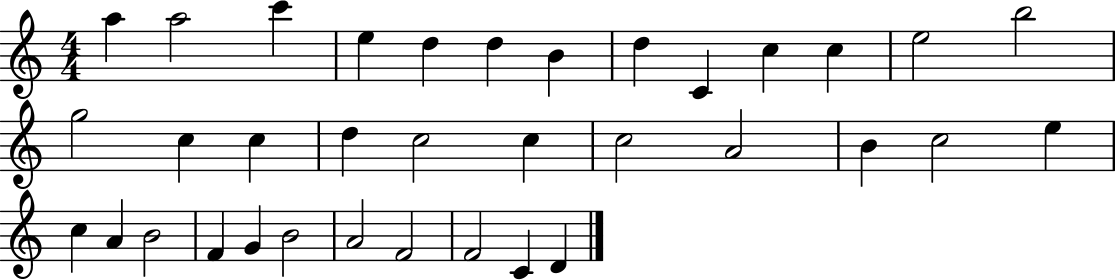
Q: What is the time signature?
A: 4/4